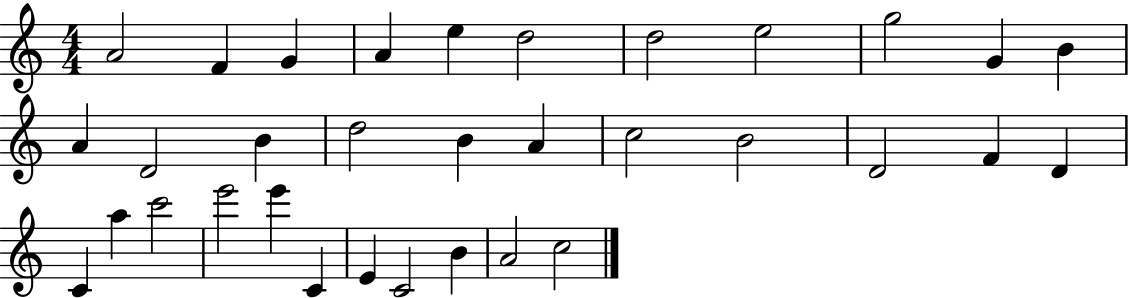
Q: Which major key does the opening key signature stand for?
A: C major